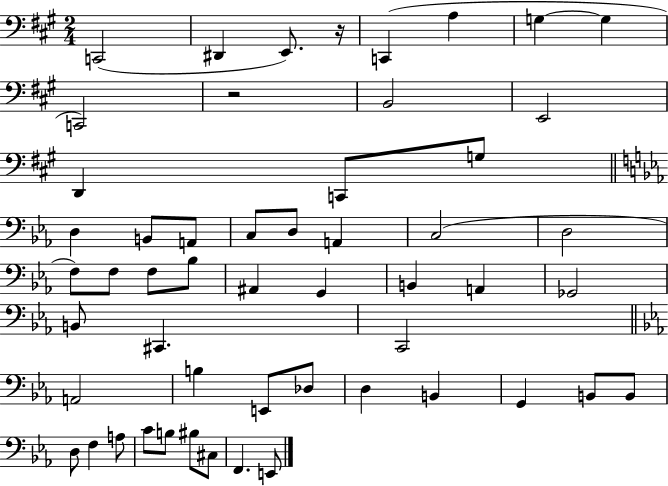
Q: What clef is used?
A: bass